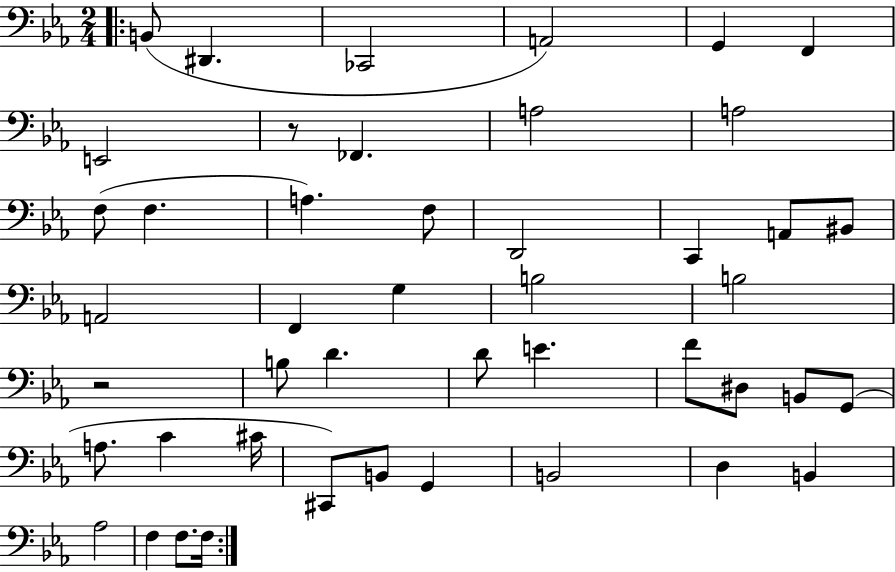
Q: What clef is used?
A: bass